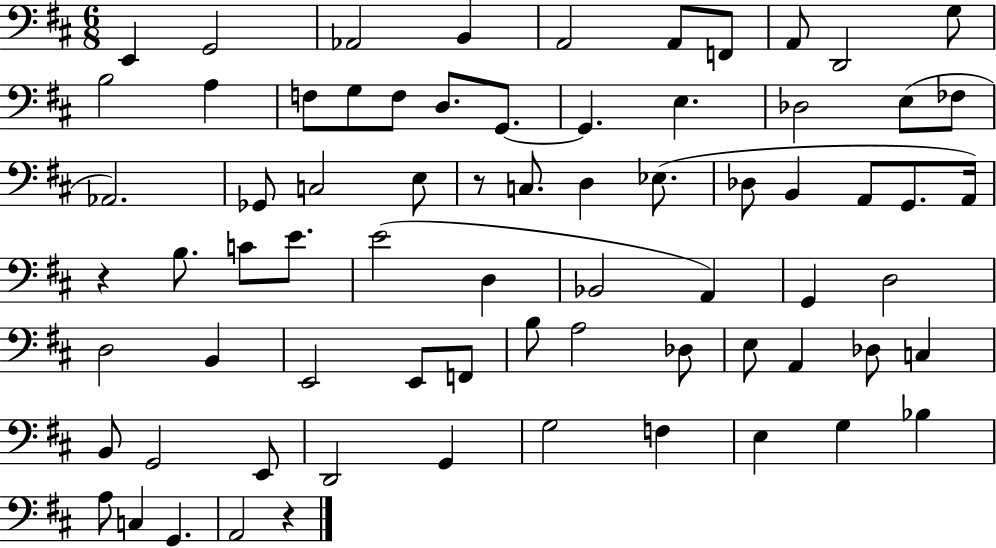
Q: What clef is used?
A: bass